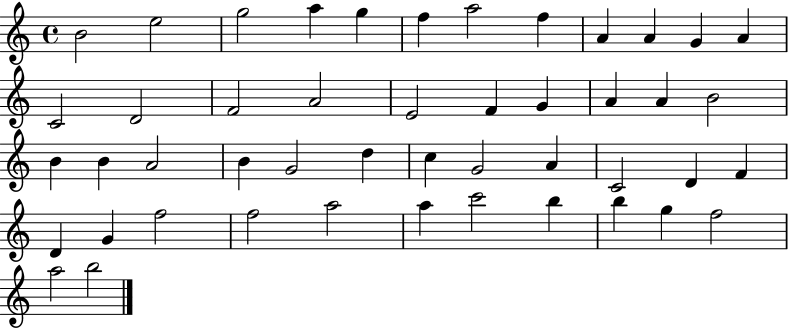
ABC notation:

X:1
T:
M:C
L:1/8
K:C
B4 e4 | g4 a2 g2 | f2 a4 f2 | A2 A2 G2 A2 |
C4 D4 | F4 A4 | E4 F2 G2 | A2 A2 B4 |
B2 B2 A4 | B2 G4 d2 | c2 G4 A2 | C4 D2 F2 |
D2 G2 f4 | f4 a4 | a2 c'4 b2 | b2 g2 f4 |
a4 b4 |]